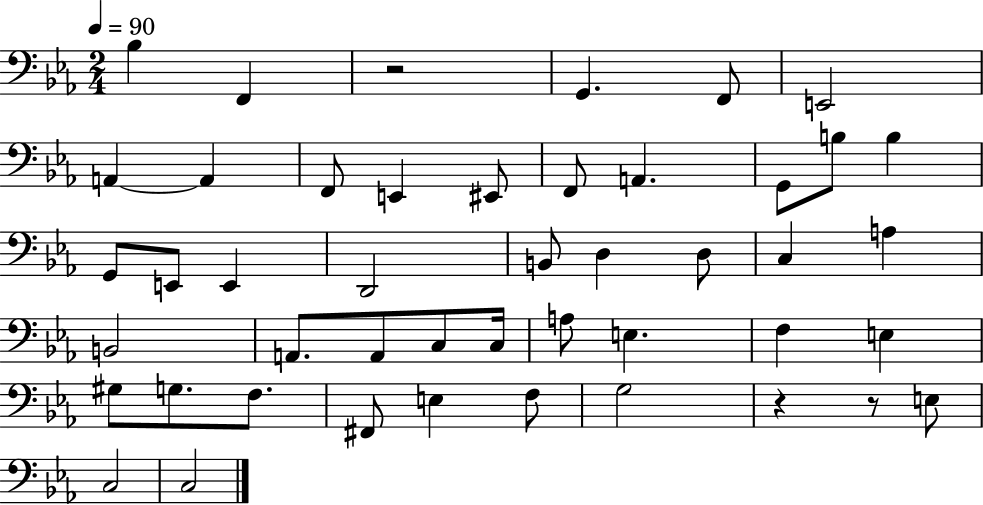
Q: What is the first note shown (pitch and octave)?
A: Bb3